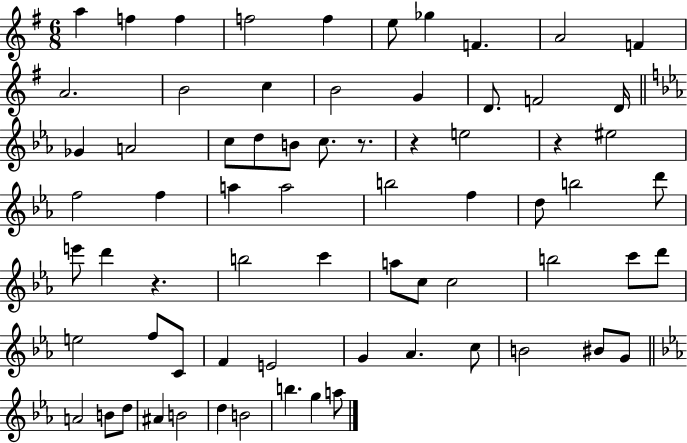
{
  \clef treble
  \numericTimeSignature
  \time 6/8
  \key g \major
  a''4 f''4 f''4 | f''2 f''4 | e''8 ges''4 f'4. | a'2 f'4 | \break a'2. | b'2 c''4 | b'2 g'4 | d'8. f'2 d'16 | \break \bar "||" \break \key c \minor ges'4 a'2 | c''8 d''8 b'8 c''8. r8. | r4 e''2 | r4 eis''2 | \break f''2 f''4 | a''4 a''2 | b''2 f''4 | d''8 b''2 d'''8 | \break e'''8 d'''4 r4. | b''2 c'''4 | a''8 c''8 c''2 | b''2 c'''8 d'''8 | \break e''2 f''8 c'8 | f'4 e'2 | g'4 aes'4. c''8 | b'2 bis'8 g'8 | \break \bar "||" \break \key c \minor a'2 b'8 d''8 | ais'4 b'2 | d''4 b'2 | b''4. g''4 a''8 | \break \bar "|."
}